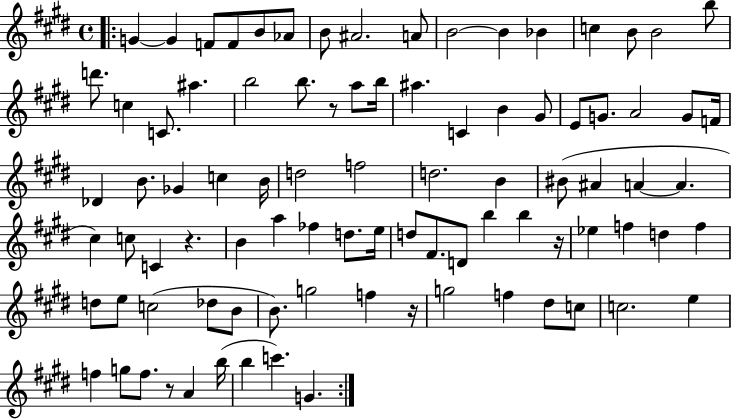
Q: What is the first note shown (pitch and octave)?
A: G4